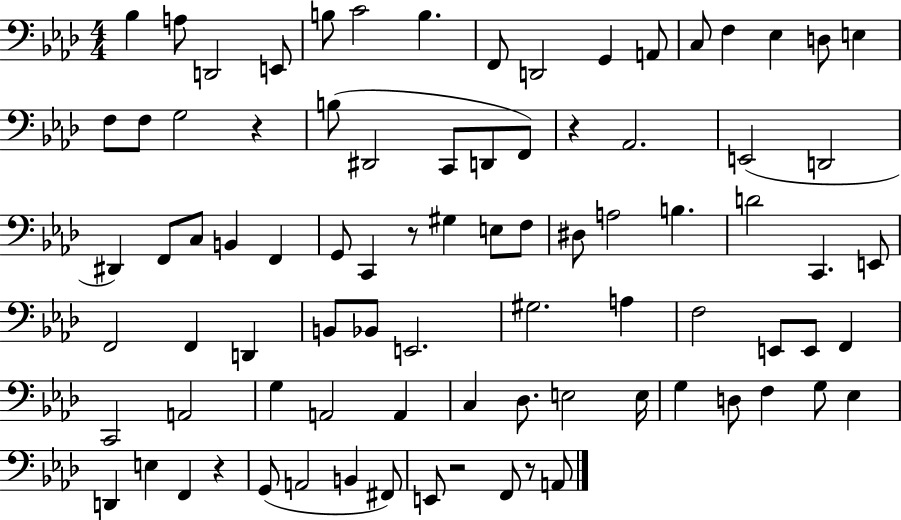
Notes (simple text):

Bb3/q A3/e D2/h E2/e B3/e C4/h B3/q. F2/e D2/h G2/q A2/e C3/e F3/q Eb3/q D3/e E3/q F3/e F3/e G3/h R/q B3/e D#2/h C2/e D2/e F2/e R/q Ab2/h. E2/h D2/h D#2/q F2/e C3/e B2/q F2/q G2/e C2/q R/e G#3/q E3/e F3/e D#3/e A3/h B3/q. D4/h C2/q. E2/e F2/h F2/q D2/q B2/e Bb2/e E2/h. G#3/h. A3/q F3/h E2/e E2/e F2/q C2/h A2/h G3/q A2/h A2/q C3/q Db3/e. E3/h E3/s G3/q D3/e F3/q G3/e Eb3/q D2/q E3/q F2/q R/q G2/e A2/h B2/q F#2/e E2/e R/h F2/e R/e A2/e